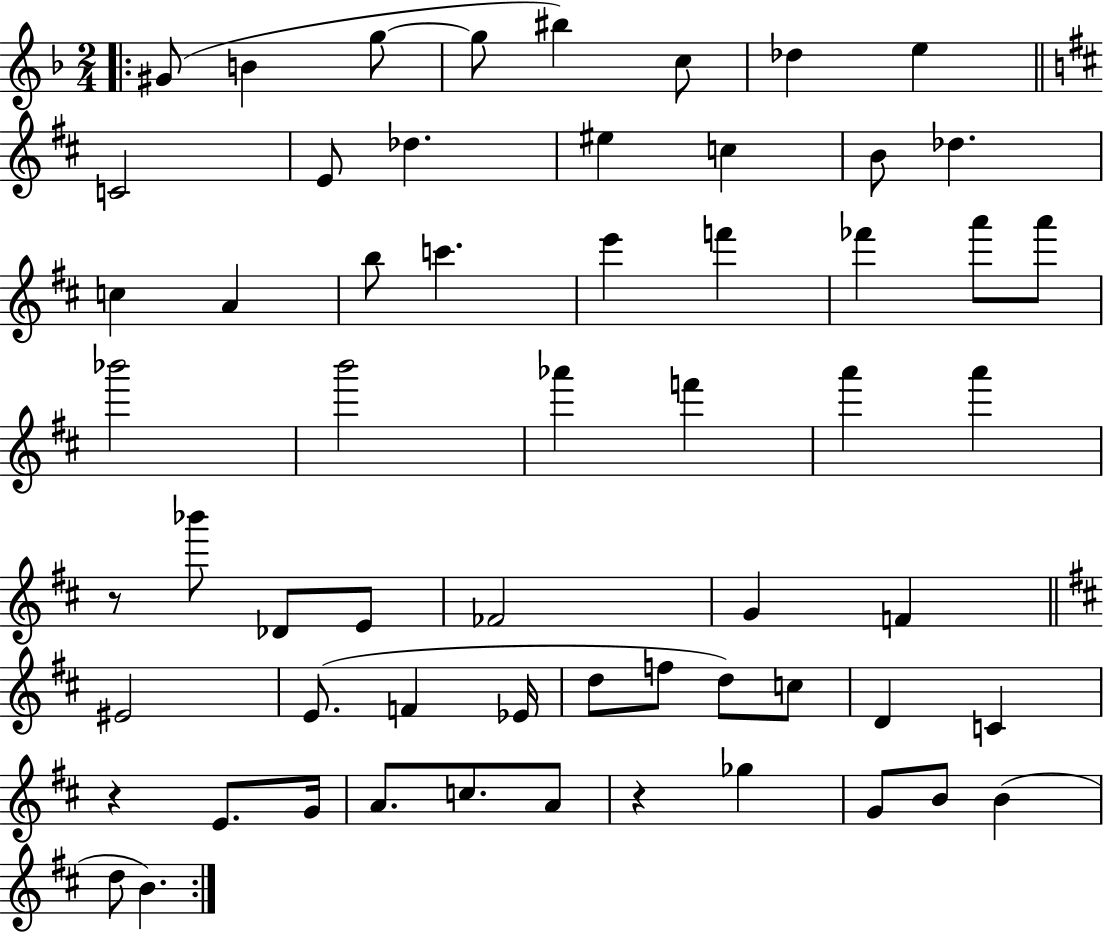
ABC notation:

X:1
T:
M:2/4
L:1/8
K:F
|: (^G =B2 =g- | g ^b2) c | _d2 e2 ||
K:D
=C4 | E _d3 | ^e2 =c2 | B _d3 |
=c2 A2 | b =c'3 | e'2 =f'2 | _f'2 a' a' |
_b'4 | b'4 | _a'2 =f'2 | a'2 a'2 |
z _b' _D E | _F4 | G2 =F2 ||
K:D
^E4 | (E3/2 =F2 _E/2 | d =f d) =c | D2 =C2 |
z2 E3/2 G/2 | A3/2 =c3/2 A | z2 _g2 | G B (B2 |
d B3) :|